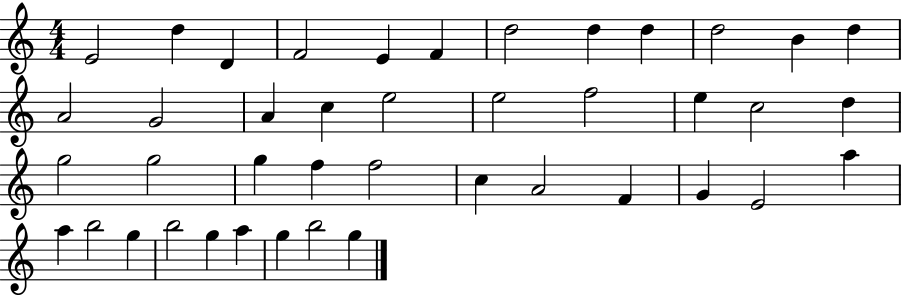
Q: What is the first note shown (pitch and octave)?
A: E4